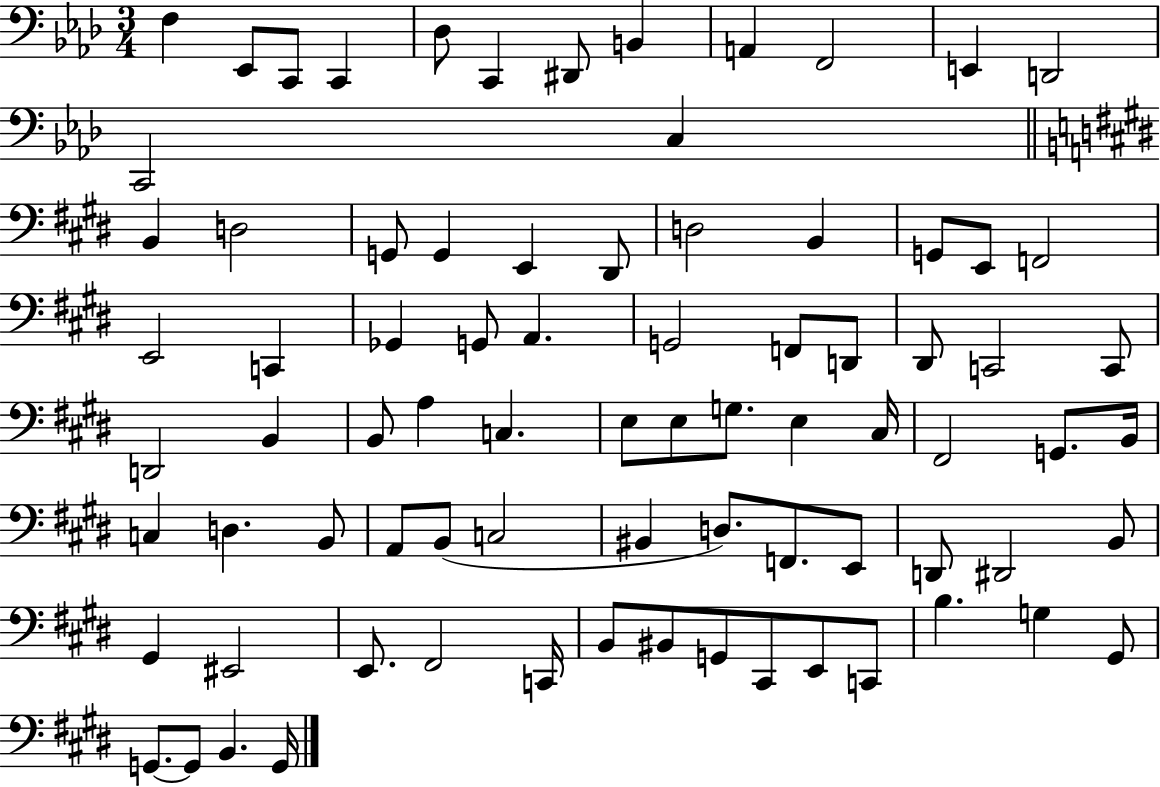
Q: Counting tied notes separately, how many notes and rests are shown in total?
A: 80